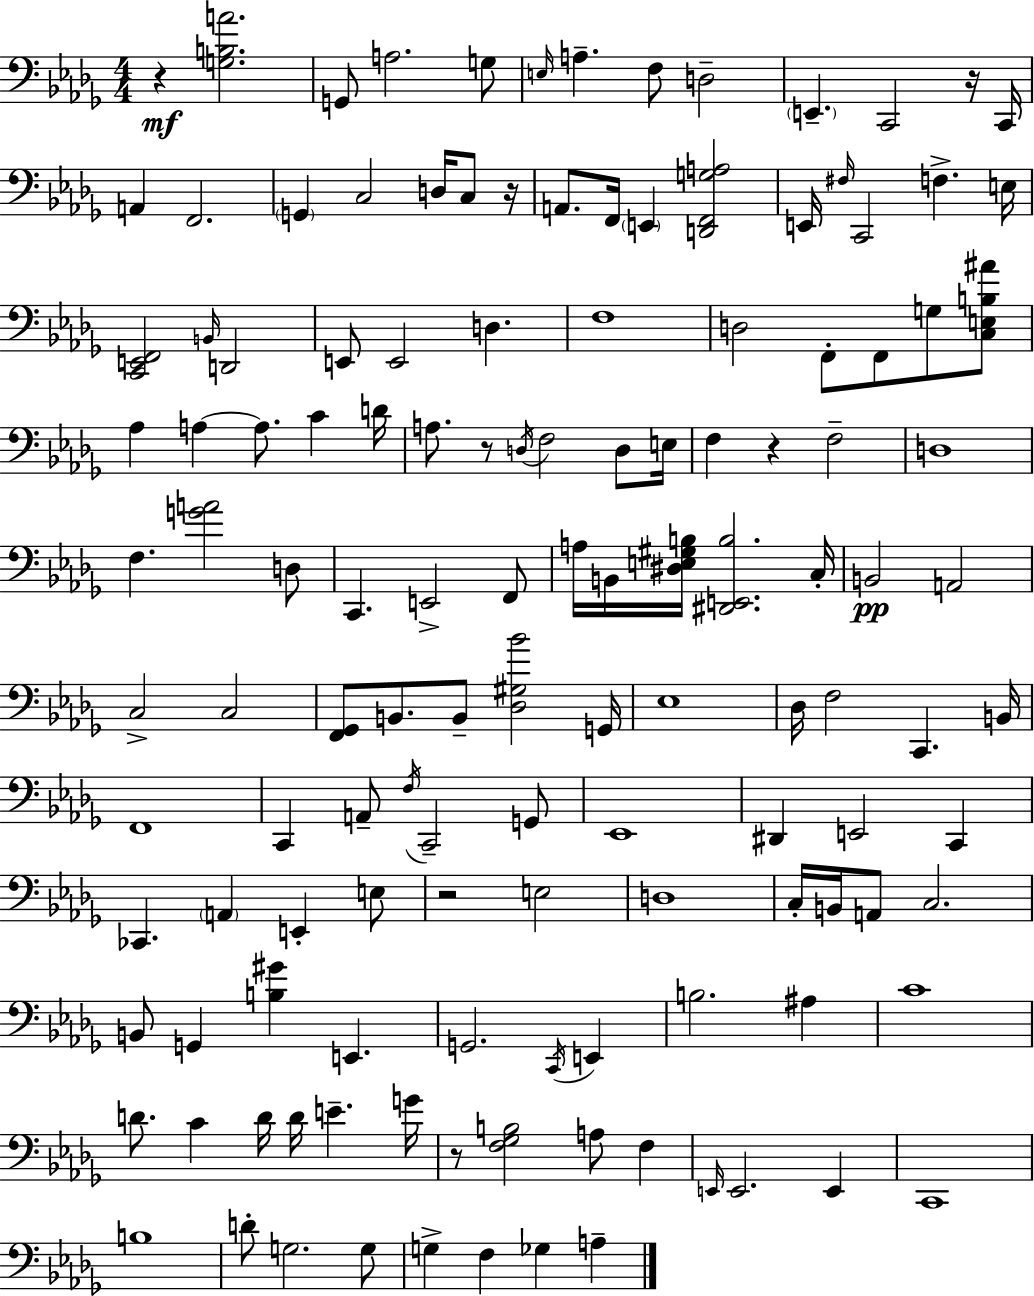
R/q [G3,B3,A4]/h. G2/e A3/h. G3/e {E3/s} A3/q. F3/e D3/h E2/q. C2/h R/s C2/s A2/q F2/h. G2/q C3/h D3/s C3/e R/s A2/e. F2/s E2/q [D2,F2,G3,A3]/h E2/s {F#3/s} C2/h F3/q. E3/s [C2,E2,F2]/h {B2/s} D2/h E2/e E2/h D3/q. F3/w D3/h F2/e F2/e G3/e [C3,E3,B3,A#4]/e Ab3/q A3/q A3/e. C4/q D4/s A3/e. R/e {D3/s} F3/h D3/e E3/s F3/q R/q F3/h D3/w F3/q. [G4,A4]/h D3/e C2/q. E2/h F2/e A3/s B2/s [D#3,E3,G#3,B3]/s [D#2,E2,B3]/h. C3/s B2/h A2/h C3/h C3/h [F2,Gb2]/e B2/e. B2/e [Db3,G#3,Bb4]/h G2/s Eb3/w Db3/s F3/h C2/q. B2/s F2/w C2/q A2/e {F3/s} C2/h G2/e Eb2/w D#2/q E2/h C2/q Cb2/q. A2/q E2/q E3/e R/h E3/h D3/w C3/s B2/s A2/e C3/h. B2/e G2/q [B3,G#4]/q E2/q. G2/h. {C2/s} E2/q B3/h. A#3/q C4/w D4/e. C4/q D4/s D4/s E4/q. G4/s R/e [F3,Gb3,B3]/h A3/e F3/q {E2/s} E2/h. E2/q C2/w B3/w D4/e G3/h. G3/e G3/q F3/q Gb3/q A3/q